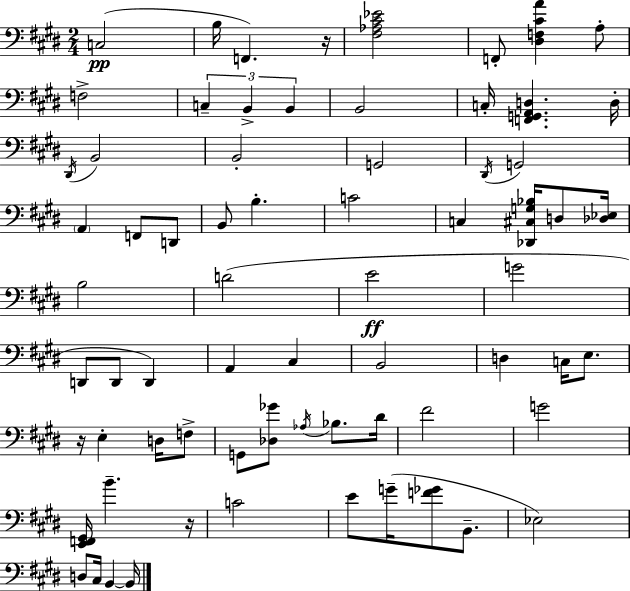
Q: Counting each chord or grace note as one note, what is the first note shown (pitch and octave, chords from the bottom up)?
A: C3